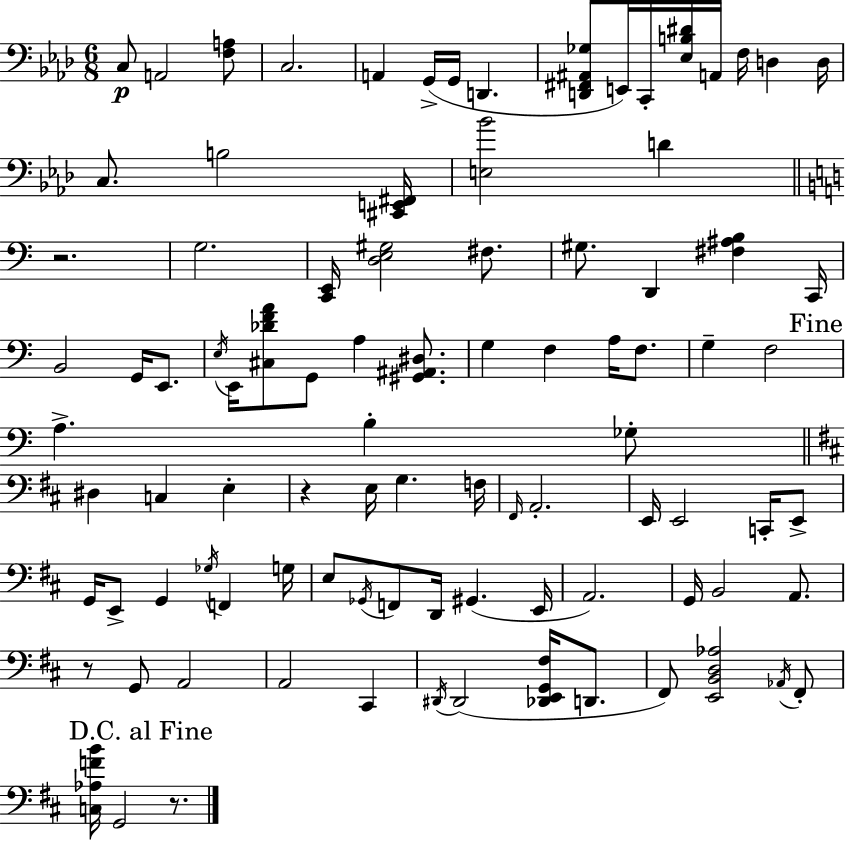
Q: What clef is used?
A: bass